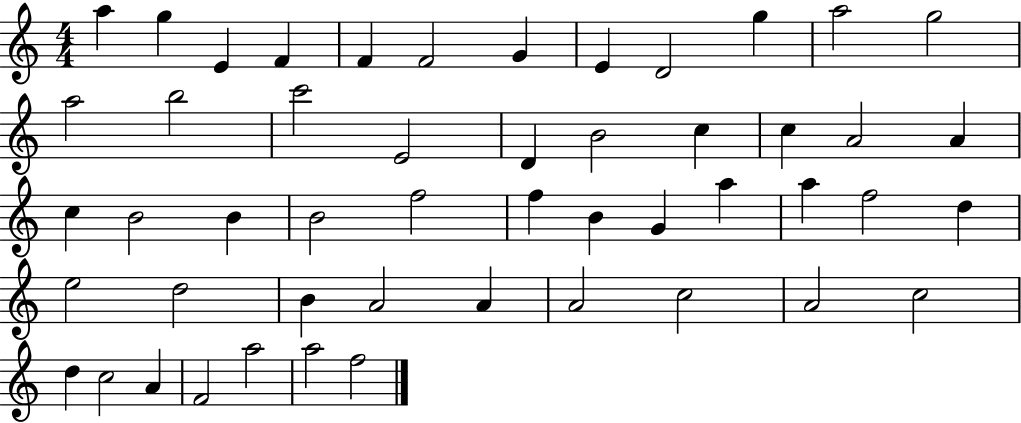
A5/q G5/q E4/q F4/q F4/q F4/h G4/q E4/q D4/h G5/q A5/h G5/h A5/h B5/h C6/h E4/h D4/q B4/h C5/q C5/q A4/h A4/q C5/q B4/h B4/q B4/h F5/h F5/q B4/q G4/q A5/q A5/q F5/h D5/q E5/h D5/h B4/q A4/h A4/q A4/h C5/h A4/h C5/h D5/q C5/h A4/q F4/h A5/h A5/h F5/h